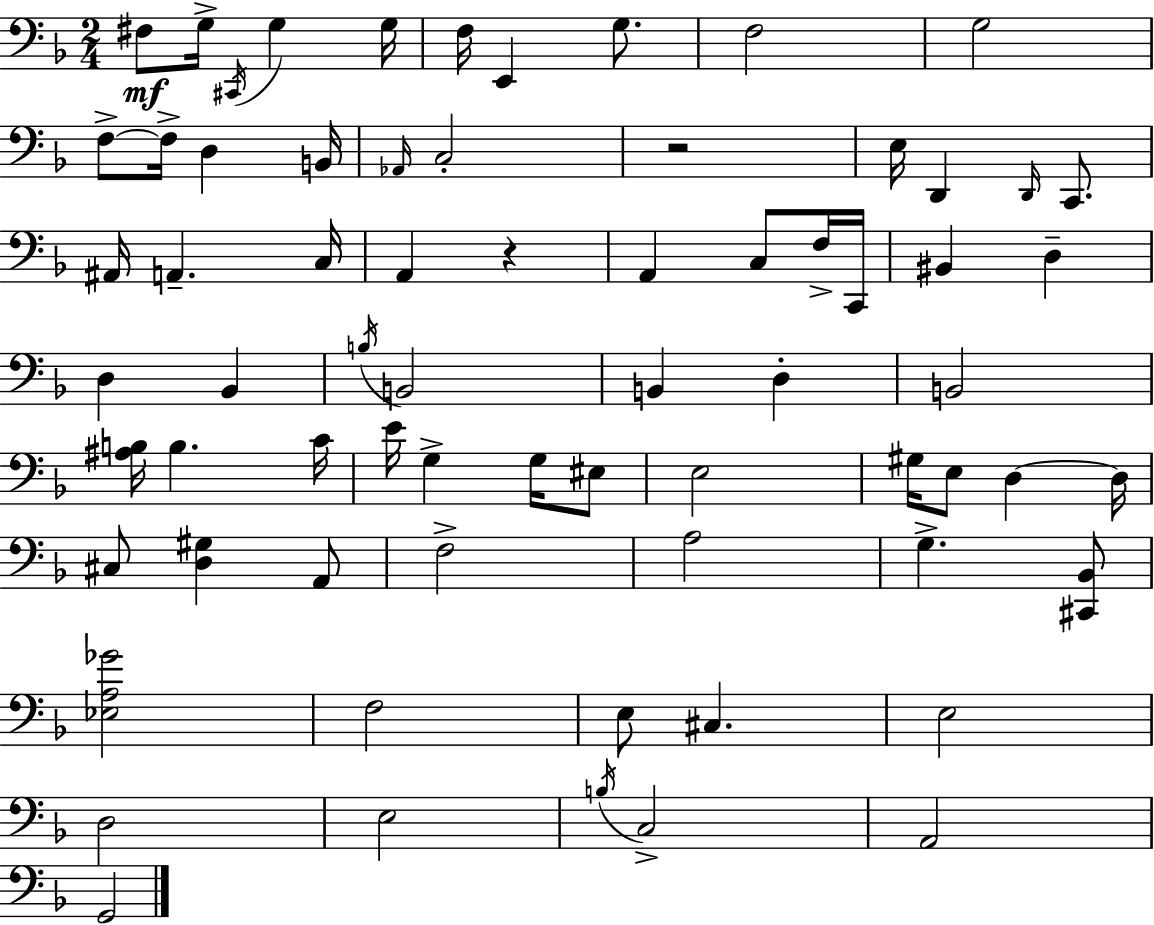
{
  \clef bass
  \numericTimeSignature
  \time 2/4
  \key d \minor
  fis8\mf g16-> \acciaccatura { cis,16 } g4 g16 | f16 e,4 g8. | f2 | g2 | \break f8->~ f16-> d4 b,16 | \grace { aes,16 } c2-. | r2 | e16 d,4 \grace { d,16 } c,8. | \break ais,16 a,4.-- c16 | a,4 r4 | a,4 c8 f16-> c,16 | bis,4 d4-- | \break d4 bes,4 | \acciaccatura { b16 } b,2 | b,4 d4-. | b,2 | \break <ais b>16 b4. c'16 | e'16 g4-> g16 eis8 | e2 | gis16 e8 d4~ d16 | \break cis8 <d gis>4 a,8 | f2-> | a2 | g4.-> <cis, bes,>8 | \break <ees a ges'>2 | f2 | e8 cis4. | e2 | \break d2 | e2 | \acciaccatura { b16 } c2-> | a,2 | \break g,2 | \bar "|."
}